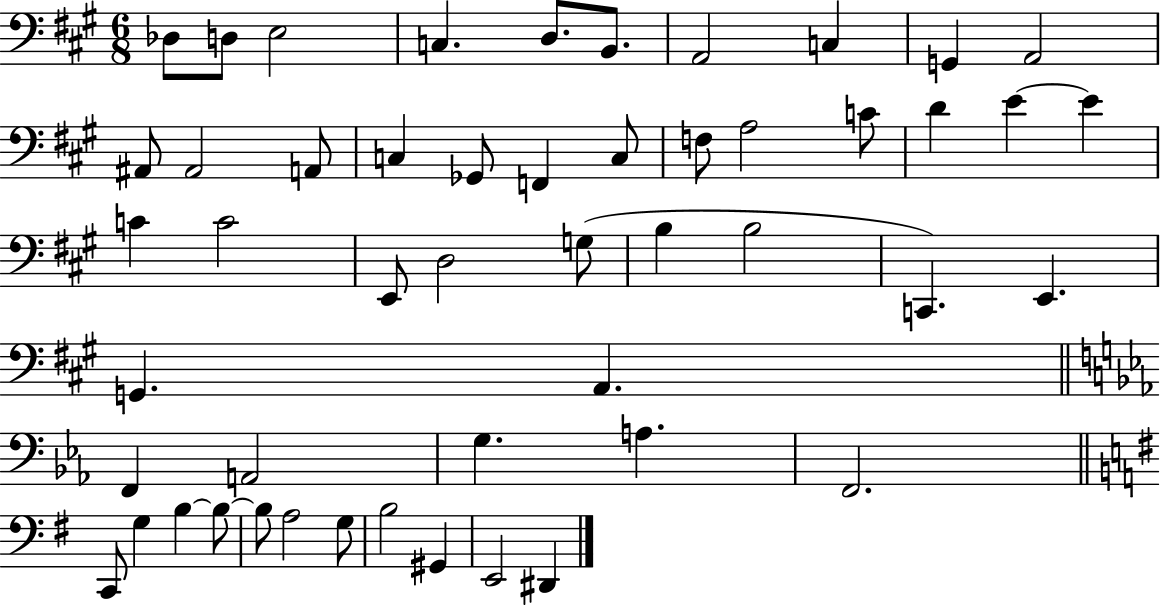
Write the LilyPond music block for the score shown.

{
  \clef bass
  \numericTimeSignature
  \time 6/8
  \key a \major
  des8 d8 e2 | c4. d8. b,8. | a,2 c4 | g,4 a,2 | \break ais,8 ais,2 a,8 | c4 ges,8 f,4 c8 | f8 a2 c'8 | d'4 e'4~ e'4 | \break c'4 c'2 | e,8 d2 g8( | b4 b2 | c,4.) e,4. | \break g,4. a,4. | \bar "||" \break \key ees \major f,4 a,2 | g4. a4. | f,2. | \bar "||" \break \key e \minor c,8 g4 b4~ b8~ | b8 a2 g8 | b2 gis,4 | e,2 dis,4 | \break \bar "|."
}